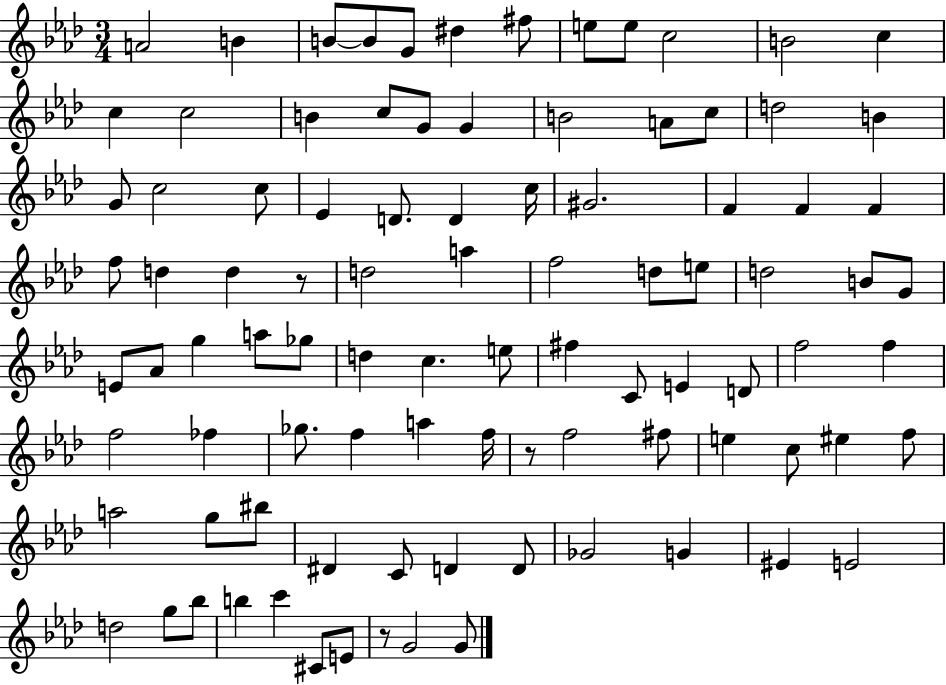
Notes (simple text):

A4/h B4/q B4/e B4/e G4/e D#5/q F#5/e E5/e E5/e C5/h B4/h C5/q C5/q C5/h B4/q C5/e G4/e G4/q B4/h A4/e C5/e D5/h B4/q G4/e C5/h C5/e Eb4/q D4/e. D4/q C5/s G#4/h. F4/q F4/q F4/q F5/e D5/q D5/q R/e D5/h A5/q F5/h D5/e E5/e D5/h B4/e G4/e E4/e Ab4/e G5/q A5/e Gb5/e D5/q C5/q. E5/e F#5/q C4/e E4/q D4/e F5/h F5/q F5/h Fb5/q Gb5/e. F5/q A5/q F5/s R/e F5/h F#5/e E5/q C5/e E#5/q F5/e A5/h G5/e B#5/e D#4/q C4/e D4/q D4/e Gb4/h G4/q E#4/q E4/h D5/h G5/e Bb5/e B5/q C6/q C#4/e E4/e R/e G4/h G4/e